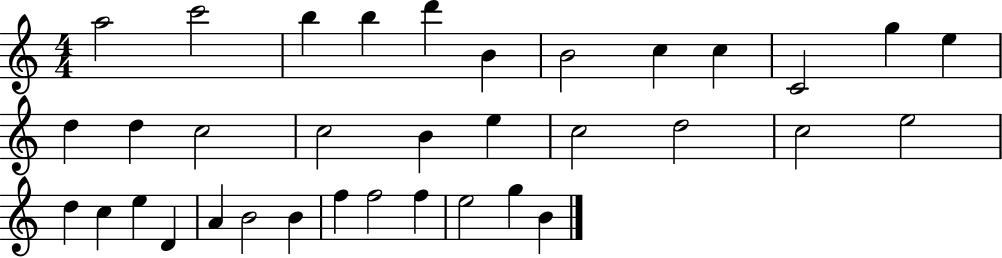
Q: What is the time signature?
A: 4/4